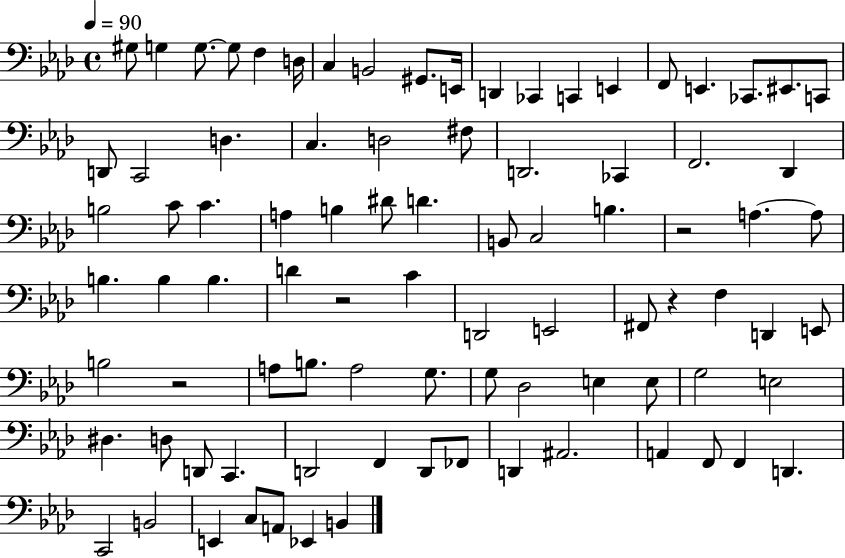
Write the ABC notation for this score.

X:1
T:
M:C
L:1/8
Q:1/4=90
K:Ab clef=bass
^G, =G,2 =G,3/2- =G, F,2 =D,/2 | C,2 =B,,4 ^G,,3/2 =E,,/2 | =D,,2 _C,,2 =C,,2 =E,,2 | F,, =E,,3 _C,,3/2 ^E,,3/2 =C,, |
=D,, C,,4 =D,3 | C,3 =D,4 ^F, | =D,,6 _C,,2 | F,,6 D,,2 |
=B,4 C C3 | =A,2 =B,2 ^D =D3 | =B,, C,4 =B,3 | z4 =A,3- =A, |
=B,3 =B,2 =B,3 | =D2 z4 C2 | =D,,4 =E,,4 | ^F,, z2 =F,2 =D,,2 =E,, |
=B,4 z4 | =A, =B,3/2 =A,4 G,3/2 | G, D,4 =E,2 =E, | G,4 =E,4 |
^D,3 =D, =D,, C,,3 | =D,,4 F,,2 =D,, _F,, | =D,,2 ^A,,6 | =A,,2 F,, F,,2 =D,,3 |
C,,4 =B,,4 | =E,,2 C, =A,, _E,,2 =B,,2 |]